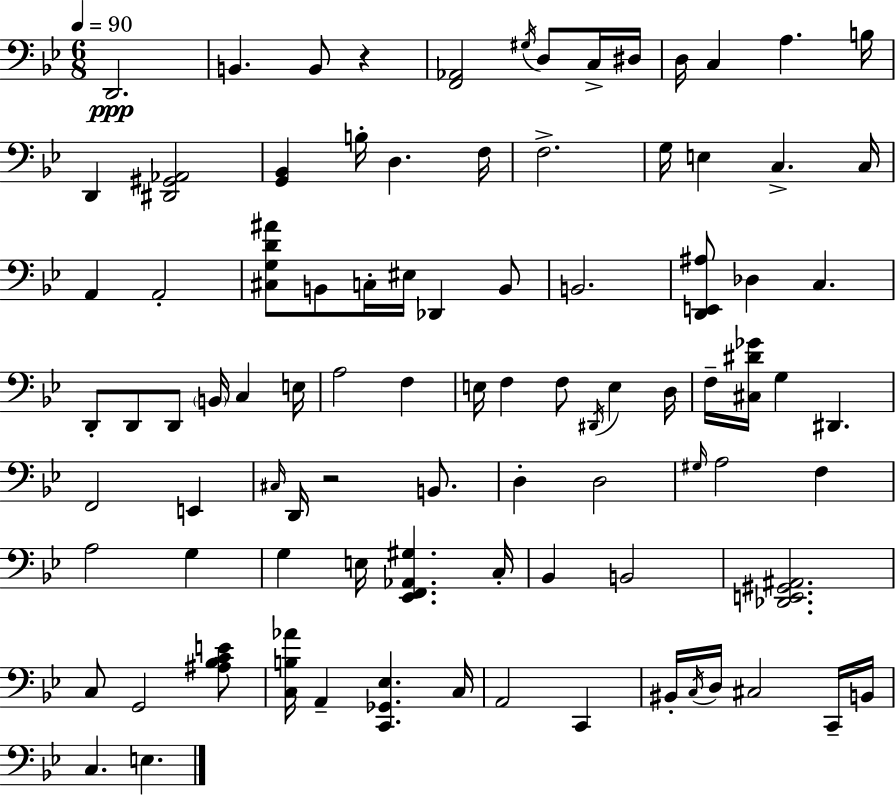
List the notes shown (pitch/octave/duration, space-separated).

D2/h. B2/q. B2/e R/q [F2,Ab2]/h {G#3/s} D3/e C3/s D#3/s D3/s C3/q A3/q. B3/s D2/q [D#2,G#2,Ab2]/h [G2,Bb2]/q B3/s D3/q. F3/s F3/h. G3/s E3/q C3/q. C3/s A2/q A2/h [C#3,G3,D4,A#4]/e B2/e C3/s E#3/s Db2/q B2/e B2/h. [D2,E2,A#3]/e Db3/q C3/q. D2/e D2/e D2/e B2/s C3/q E3/s A3/h F3/q E3/s F3/q F3/e {D#2/s} E3/q D3/s F3/s [C#3,D#4,Gb4]/s G3/q D#2/q. F2/h E2/q {C#3/s} D2/s R/h B2/e. D3/q D3/h {G#3/s} A3/h F3/q A3/h G3/q G3/q E3/s [Eb2,F2,Ab2,G#3]/q. C3/s Bb2/q B2/h [Db2,E2,G#2,A#2]/h. C3/e G2/h [A#3,Bb3,C4,E4]/e [C3,B3,Ab4]/s A2/q [C2,Gb2,Eb3]/q. C3/s A2/h C2/q B#2/s {C3/s} D3/s C#3/h C2/s B2/s C3/q. E3/q.